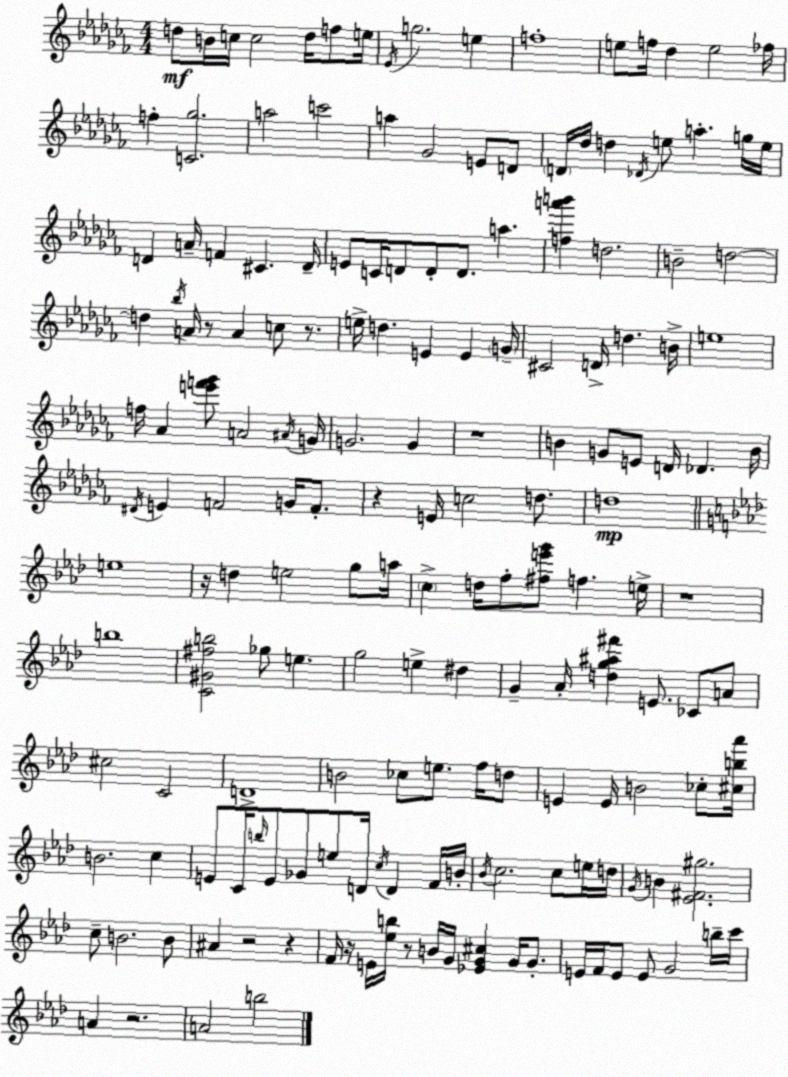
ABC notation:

X:1
T:
M:4/4
L:1/8
K:Abm
!mf!=d =B/2 =c/2 =c4 =d/2 =f =e/2 | {/E/2} =g6 =e2 | .=f8 | =e =f/2 d2 =e4 _f/2 |
.=f2 [=Cg]6 | =a4 =c'4 | =a2 G4 =E =D | =D/2 _d/2 =d2 {/_D/2} =e .=a3 =g/2 =e/2 |
=D2 !tenuto!=A/2 =F2 ^C3 !tenuto!=D/2 | =E =C/2 =D .=D =D3/2 =a3 | [=f=a'=b']2 =d6 | !tenuto!=B4 =d4- |
=d2 {/b/2} =A/2 z =A2 =c z3/2 | !accent!=e/2 =d3 =E2 =E2 !tenuto!=G/2 | ^C4 !accent!=D/2 =d3 !accent!=B/2 | =e8 |
=f/2 A2 [=e'=f'g'] =A4 {/^A/2} =G/2 | =G6 =G2 | z8 | =B2 =G =E =D/2 _D3 =B/2 |
{/^D/2} =E2 =F4 =G/2 .=F3/2 | z2 =E/2 =c4 =d3/2 | !mp!=d8 ||
K:Ab
=e8 | z/2 =d2 =e4 g =a/2 | !accent!c2 =d/2 .f [^f=e'g'] =f3 !accent!=e/2 | z8 |
=b8 | [C^G^f=b]4 _g =e3 | g4 !accent!=e2 ^d2 | !tenuto!G2 .A/2 [=dg^a^f']2 =E3/2 _C =A |
^c4 =C4 | !accent!=D8 | =B4 _c =e3/2 f/2 =d | =E2 =E/2 =B4 ._c [^c=ba']/2 |
=B6 c2 | =E C/2 {=b/2} =E _G =e =D/2 {/c/2} =D2 F/2 .=B/2 | {/B/2} c6 c =e/2 =d/2 | {/G/2} =B2 [E^F^g]6 |
!tenuto!c =B6 =B | ^A2 z4 z2 | F/2 z/2 =E/2 [_e=b]/2 z =B/2 G/2 [_EG^c]2 G/2 .G3/2 | =E/2 F/2 =E =E G4 !tenuto!=b/2 c'/2 |
=A2 z6 | =A4 =b4 |]